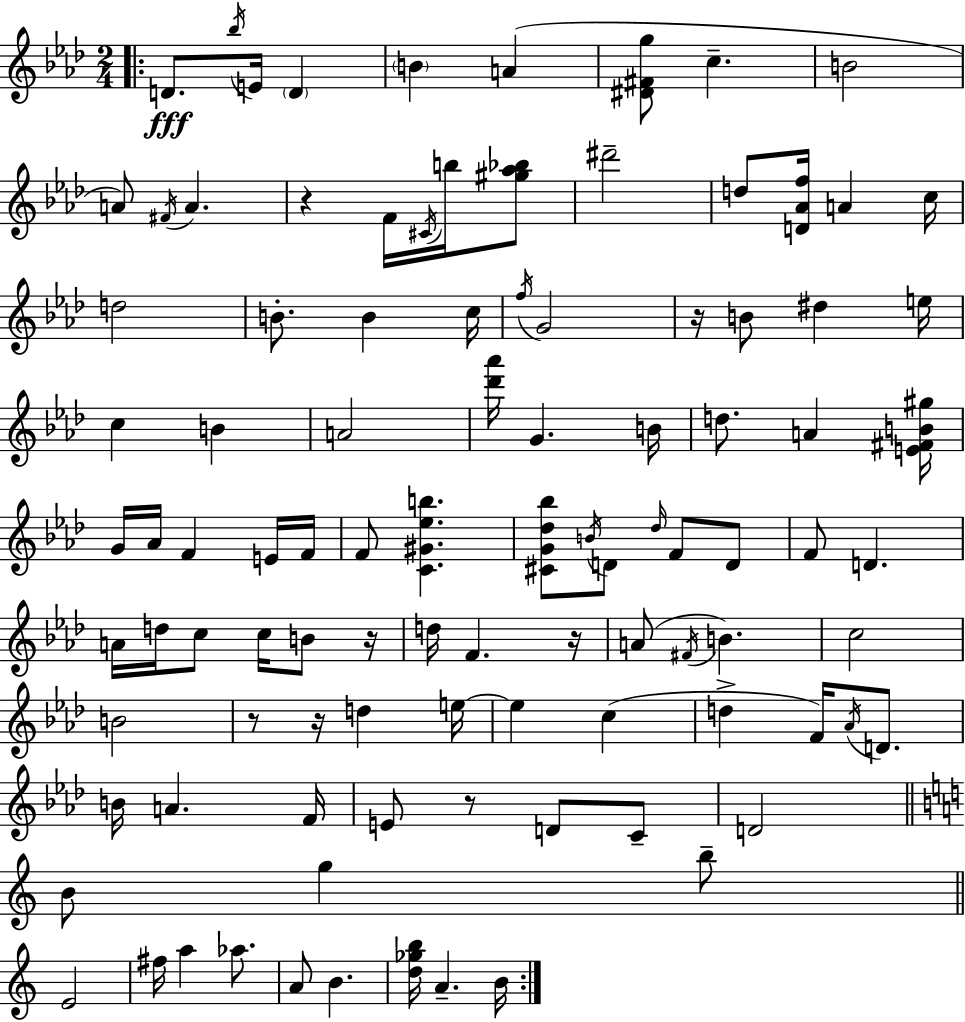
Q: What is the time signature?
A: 2/4